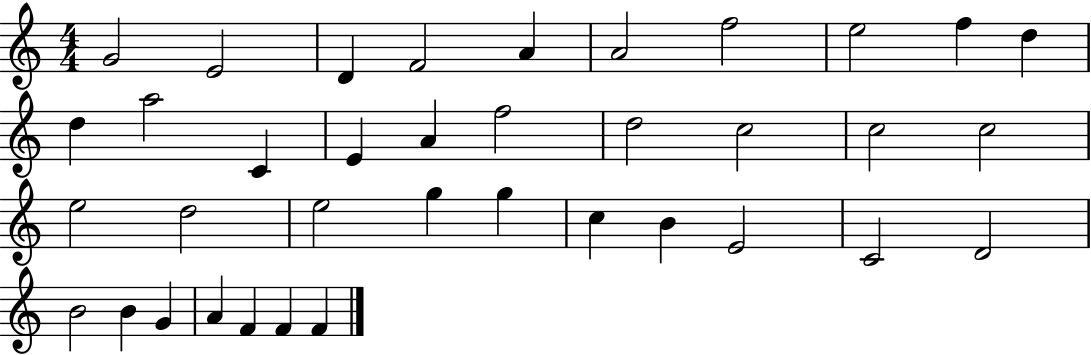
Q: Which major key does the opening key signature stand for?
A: C major